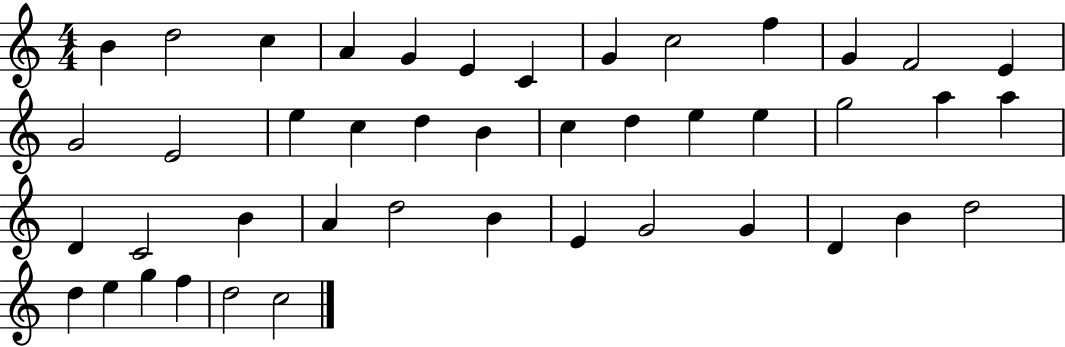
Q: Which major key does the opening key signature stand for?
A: C major